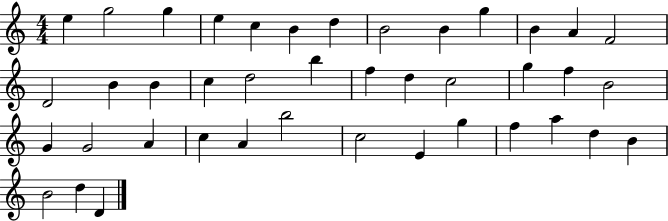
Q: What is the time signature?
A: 4/4